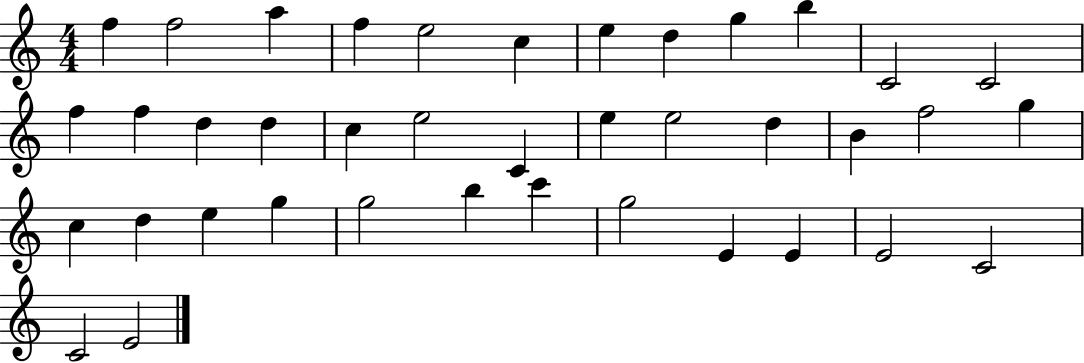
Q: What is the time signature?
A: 4/4